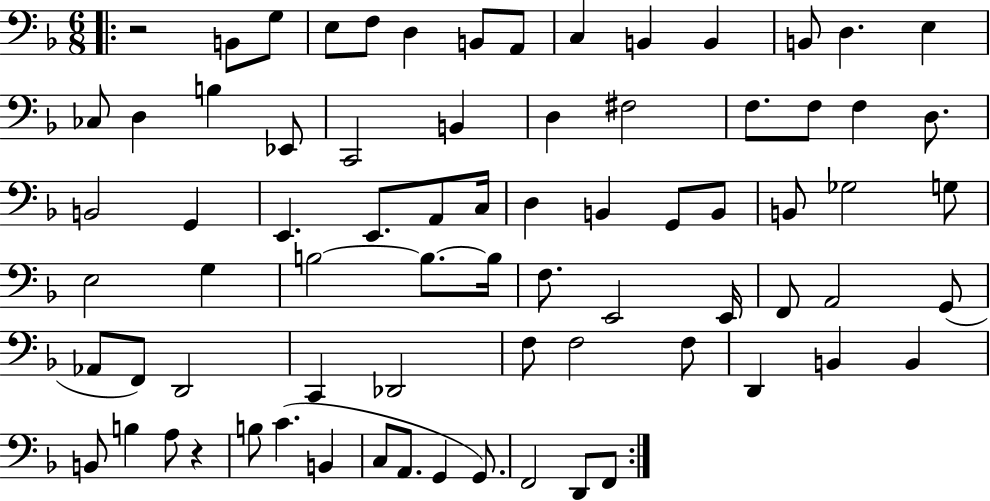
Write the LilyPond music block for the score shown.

{
  \clef bass
  \numericTimeSignature
  \time 6/8
  \key f \major
  \repeat volta 2 { \bar ".|:" r2 b,8 g8 | e8 f8 d4 b,8 a,8 | c4 b,4 b,4 | b,8 d4. e4 | \break ces8 d4 b4 ees,8 | c,2 b,4 | d4 fis2 | f8. f8 f4 d8. | \break b,2 g,4 | e,4. e,8. a,8 c16 | d4 b,4 g,8 b,8 | b,8 ges2 g8 | \break e2 g4 | b2~ b8.~ b16 | f8. e,2 e,16 | f,8 a,2 g,8( | \break aes,8 f,8) d,2 | c,4 des,2 | f8 f2 f8 | d,4 b,4 b,4 | \break b,8 b4 a8 r4 | b8 c'4.( b,4 | c8 a,8. g,4 g,8.) | f,2 d,8 f,8 | \break }
}